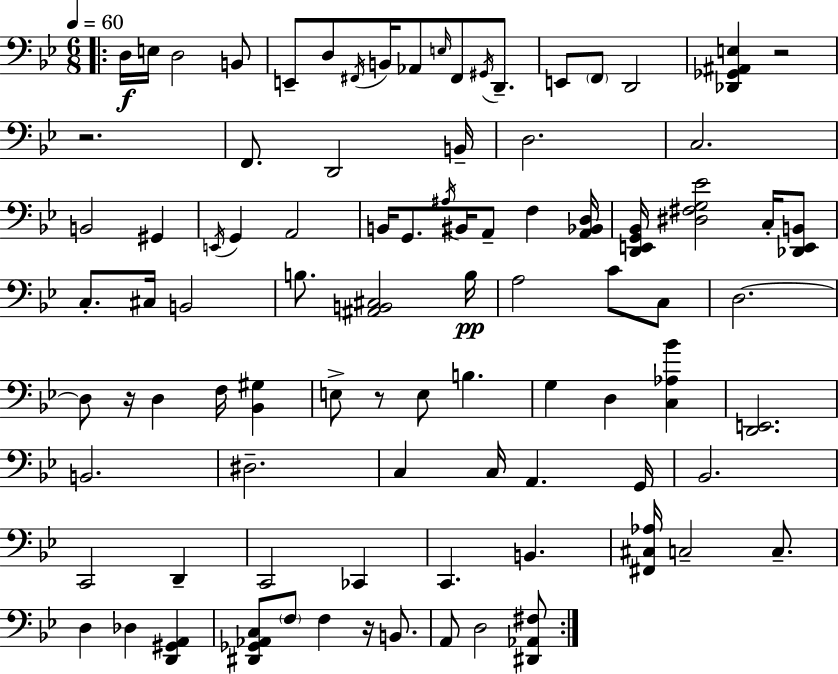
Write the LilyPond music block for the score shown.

{
  \clef bass
  \numericTimeSignature
  \time 6/8
  \key g \minor
  \tempo 4 = 60
  \repeat volta 2 { \bar ".|:" d16\f e16 d2 b,8 | e,8-- d8 \acciaccatura { fis,16 } b,16 aes,8 \grace { e16 } fis,8 \acciaccatura { gis,16 } d,8.-- | e,8 \parenthesize f,8 d,2 | <des, ges, ais, e>4 r2 | \break r2. | f,8. d,2 b,16-- | d2. | c2. | \break b,2 gis,4 | \acciaccatura { e,16 } g,4 a,2 | b,16 g,8. \acciaccatura { ais16 } bis,16 a,8-- f4 <a, bes, d>16 | <d, e, g, bes,>16 <dis fis g ees'>2 c16-. <des, e, b,>8 | \break c8.-. cis16 b,2 | b8. <ais, b, cis>2 b16\pp | a2 c'8 c8 | d2.~ | \break d8 r16 d4 f16 <bes, gis>4 | e8-> r8 e8 b4. | g4 d4 <c aes bes'>4 | <d, e,>2. | \break b,2. | dis2.-- | c4 c16 a,4. g,16 | bes,2. | \break c,2 d,4-- | c,2 ces,4 | c,4. b,4. | <fis, cis aes>16 c2-- c8.-- | \break d4 des4 <d, gis, a,>4 | <dis, ges, aes, c>8 \parenthesize f8 f4 r16 b,8. | a,8 d2 <dis, aes, fis>8 | }
}